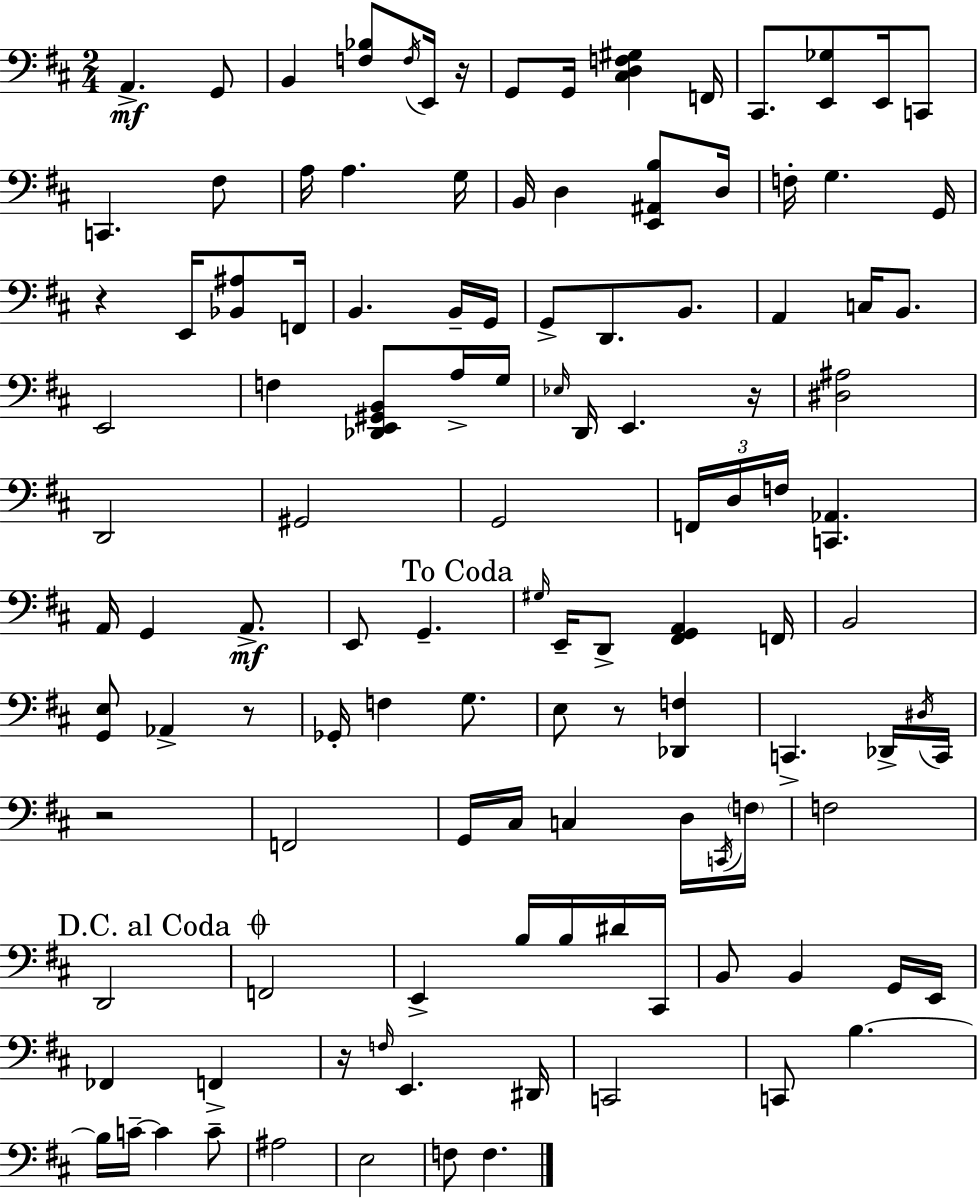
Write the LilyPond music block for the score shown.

{
  \clef bass
  \numericTimeSignature
  \time 2/4
  \key d \major
  a,4.->\mf g,8 | b,4 <f bes>8 \acciaccatura { f16 } e,16 r16 | g,8 g,16 <cis d f gis>4 f,16 | cis,8. <e, ges>8 e,16 c,8 | \break c,4. fis8 | a16 a4. g16 | b,16 d4 <e, ais, b>8 d16 | f16-. g4. g,16 | \break r4 e,16 <bes, ais>8 f,16 | b,4. b,16-- g,16 | g,8-> d,8. b,8. | a,4 c16 b,8. | \break e,2 | f4 <des, e, gis, b,>8 a16-> g16 | \grace { ees16 } d,16 e,4. r16 | <dis ais>2 | \break d,2 | gis,2 | g,2 | \tuplet 3/2 { f,16 d16 f16 } <c, aes,>4. | \break a,16 g,4 a,8.->\mf | e,8 g,4.-- | \once \override Score.RehearsalMark.break-visibility = #begin-of-line-invisible \once \override Score.RehearsalMark.self-alignment-X = #RIGHT \mark "To Coda" \grace { gis16 } e,16-- d,8-> <fis, g, a,>4 f,16 | b,2 | \break <g, e>8 aes,4-> r8 | ges,16-. f4 g8. | e8 r8 <des, f>4 | c,4.-> des,16-> \acciaccatura { dis16 } c,16 | \break r2 | f,2 | g,16 cis16 c4 d16 \acciaccatura { c,16 } \parenthesize f16 | f2 | \break d,2 | \once \override Score.RehearsalMark.break-visibility = #begin-of-line-invisible \once \override Score.RehearsalMark.self-alignment-X = #RIGHT \mark "D.C. al Coda" <>^\markup { \musicglyph "scripts.coda" } f,2 | e,4-> b16 b16 dis'16 cis,16 | b,8 b,4 g,16 e,16 | \break fes,4 f,4-> | r16 \grace { f16 } e,4. dis,16 | c,2 | c,8 b4.~ | \break b16 c'16--~ c'4 c'8-- | ais2 | e2 | f8 f4. | \break \bar "|."
}